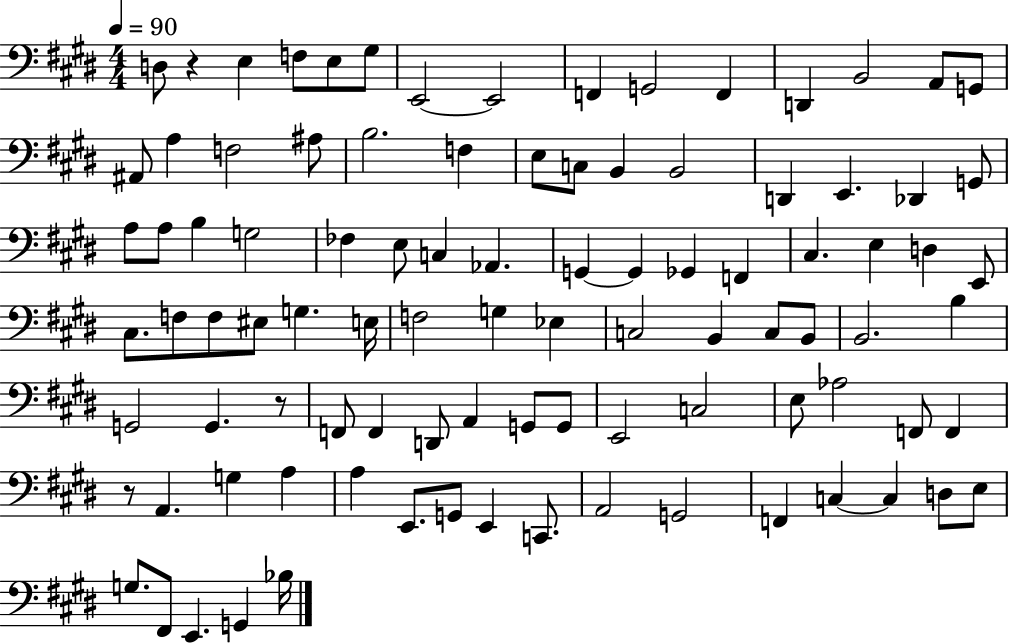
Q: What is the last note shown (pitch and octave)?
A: Bb3